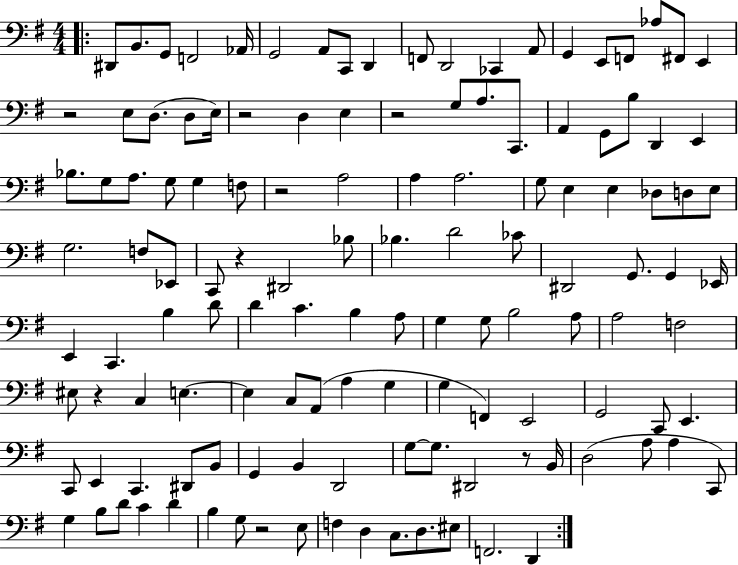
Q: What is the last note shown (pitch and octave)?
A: D2